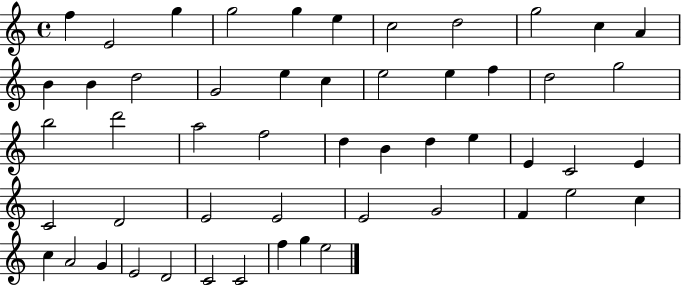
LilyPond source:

{
  \clef treble
  \time 4/4
  \defaultTimeSignature
  \key c \major
  f''4 e'2 g''4 | g''2 g''4 e''4 | c''2 d''2 | g''2 c''4 a'4 | \break b'4 b'4 d''2 | g'2 e''4 c''4 | e''2 e''4 f''4 | d''2 g''2 | \break b''2 d'''2 | a''2 f''2 | d''4 b'4 d''4 e''4 | e'4 c'2 e'4 | \break c'2 d'2 | e'2 e'2 | e'2 g'2 | f'4 e''2 c''4 | \break c''4 a'2 g'4 | e'2 d'2 | c'2 c'2 | f''4 g''4 e''2 | \break \bar "|."
}